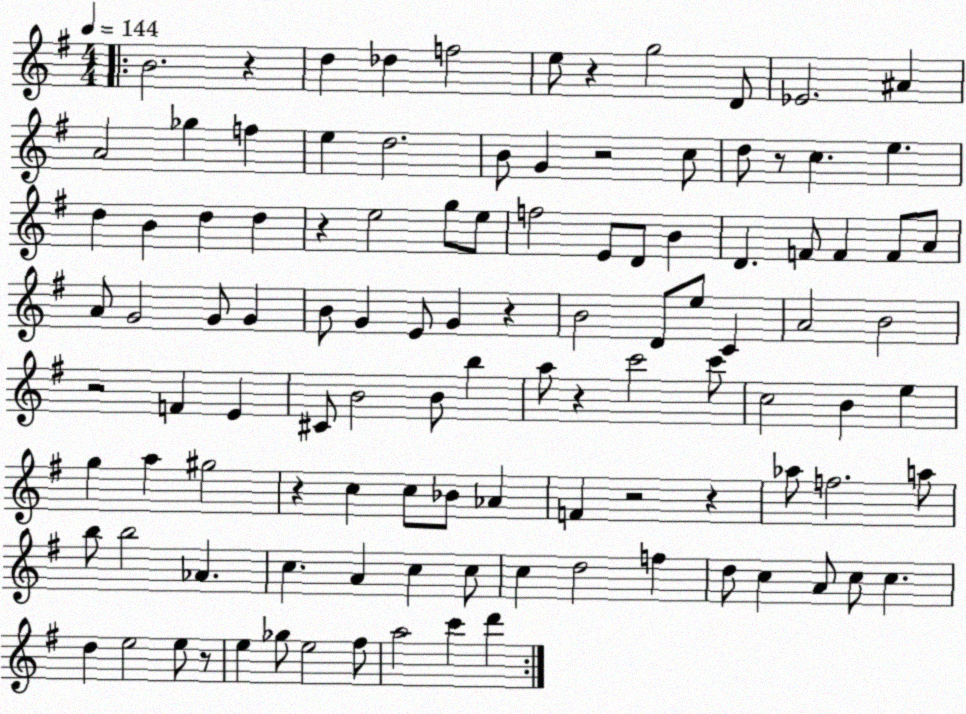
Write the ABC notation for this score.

X:1
T:
M:4/4
L:1/8
Q:1/4=144
K:G
|: B6 z2 | d2 _d2 =f4 | e z2 g4 D | _E6 ^A2 |
A4 _g2 =f2 | e2 d6 | B G2 z4 c | d z c3 e3 |
d2 B2 d2 d2 | z2 e4 g e | =f4 E D B2 | D3 =F =F2 =F A |
A G4 G G2 | B G2 E G2 z2 | B4 D e C2 | A4 B4 |
z4 =F2 E2 | ^C B4 B b2 | a z2 c'4 c' | c4 B2 e2 |
g2 a2 ^g4 | z2 c2 c _B _A2 | =F2 z4 z2 | _a =f6 =a |
b b4 _A3 | c3 A2 c2 c | c2 d4 =f2 | d c2 A c c3 |
d2 e4 e z | e2 _g e4 f | a4 c'2 d'2 :|